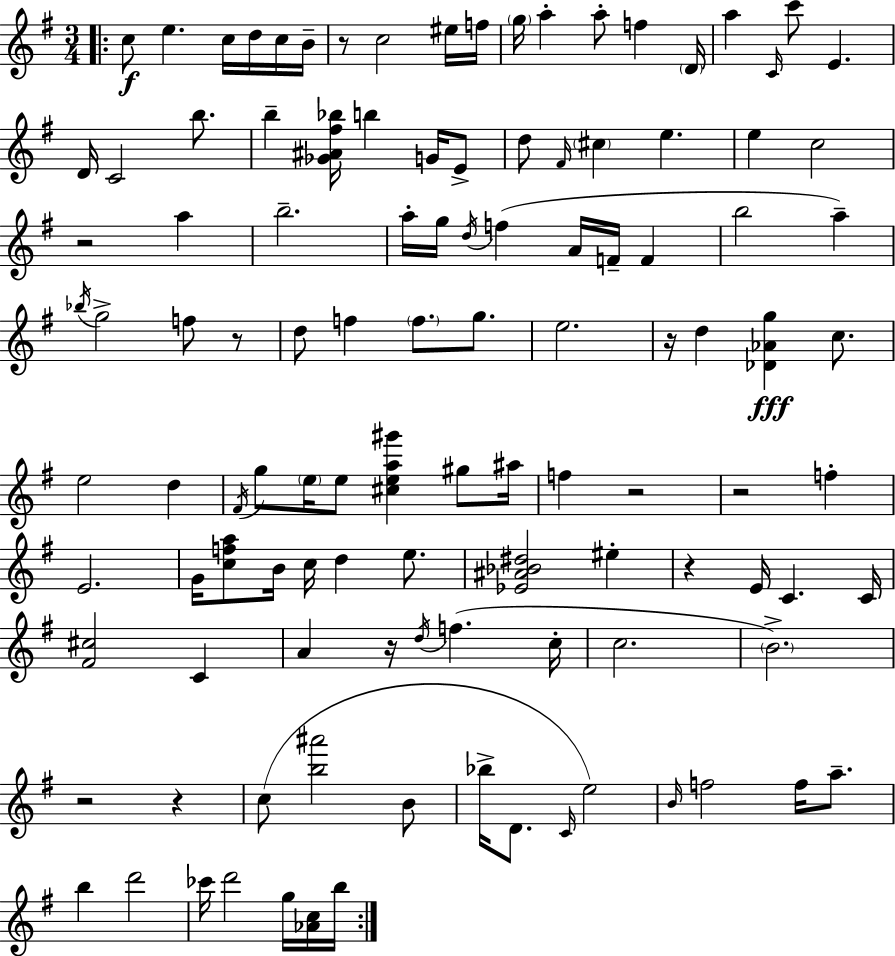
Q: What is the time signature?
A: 3/4